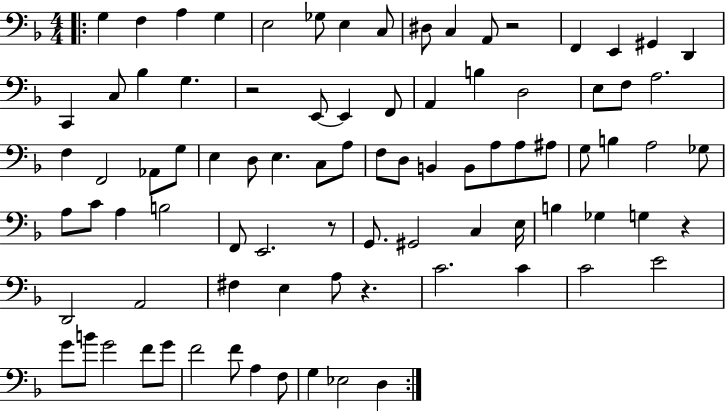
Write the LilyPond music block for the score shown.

{
  \clef bass
  \numericTimeSignature
  \time 4/4
  \key f \major
  \repeat volta 2 { \bar ".|:" g4 f4 a4 g4 | e2 ges8 e4 c8 | dis8 c4 a,8 r2 | f,4 e,4 gis,4 d,4 | \break c,4 c8 bes4 g4. | r2 e,8~ e,4 f,8 | a,4 b4 d2 | e8 f8 a2. | \break f4 f,2 aes,8 g8 | e4 d8 e4. c8 a8 | f8 d8 b,4 b,8 a8 a8 ais8 | g8 b4 a2 ges8 | \break a8 c'8 a4 b2 | f,8 e,2. r8 | g,8. gis,2 c4 e16 | b4 ges4 g4 r4 | \break d,2 a,2 | fis4 e4 a8 r4. | c'2. c'4 | c'2 e'2 | \break g'8 b'8 g'2 f'8 g'8 | f'2 f'8 a4 f8 | g4 ees2 d4 | }
}